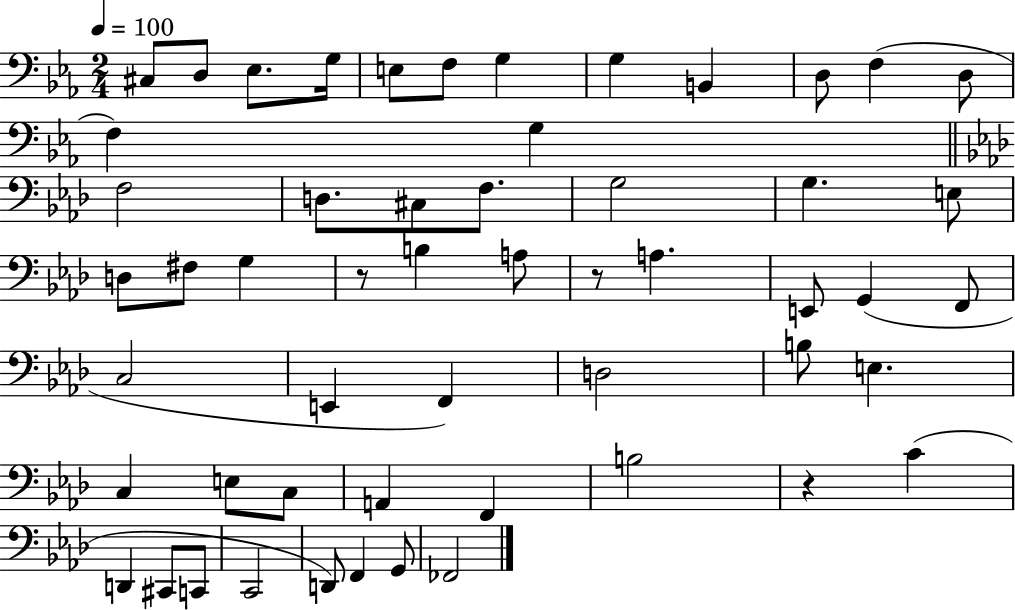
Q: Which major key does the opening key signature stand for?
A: Eb major